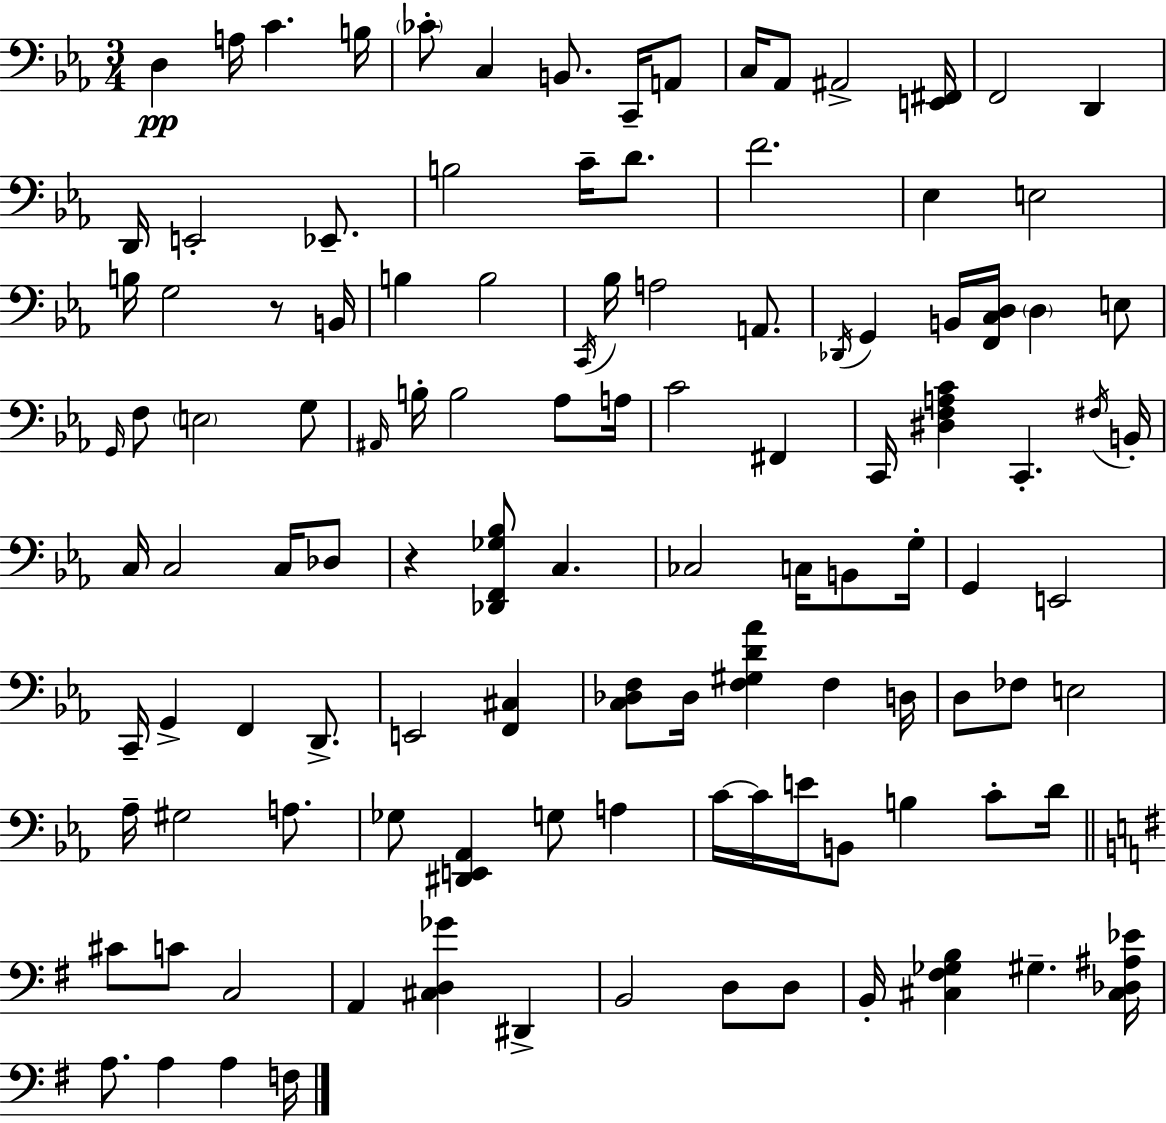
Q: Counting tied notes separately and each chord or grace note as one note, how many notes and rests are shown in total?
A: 114